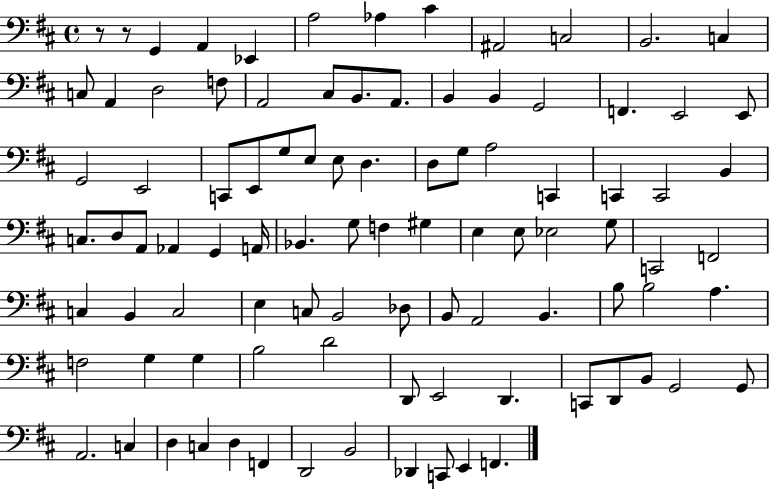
R/e R/e G2/q A2/q Eb2/q A3/h Ab3/q C#4/q A#2/h C3/h B2/h. C3/q C3/e A2/q D3/h F3/e A2/h C#3/e B2/e. A2/e. B2/q B2/q G2/h F2/q. E2/h E2/e G2/h E2/h C2/e E2/e G3/e E3/e E3/e D3/q. D3/e G3/e A3/h C2/q C2/q C2/h B2/q C3/e. D3/e A2/e Ab2/q G2/q A2/s Bb2/q. G3/e F3/q G#3/q E3/q E3/e Eb3/h G3/e C2/h F2/h C3/q B2/q C3/h E3/q C3/e B2/h Db3/e B2/e A2/h B2/q. B3/e B3/h A3/q. F3/h G3/q G3/q B3/h D4/h D2/e E2/h D2/q. C2/e D2/e B2/e G2/h G2/e A2/h. C3/q D3/q C3/q D3/q F2/q D2/h B2/h Db2/q C2/e E2/q F2/q.